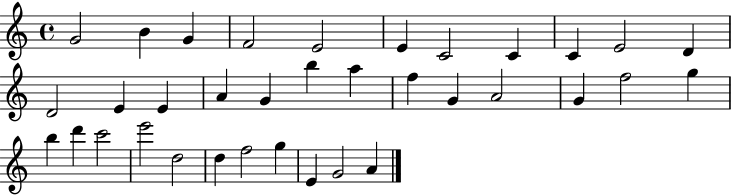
{
  \clef treble
  \time 4/4
  \defaultTimeSignature
  \key c \major
  g'2 b'4 g'4 | f'2 e'2 | e'4 c'2 c'4 | c'4 e'2 d'4 | \break d'2 e'4 e'4 | a'4 g'4 b''4 a''4 | f''4 g'4 a'2 | g'4 f''2 g''4 | \break b''4 d'''4 c'''2 | e'''2 d''2 | d''4 f''2 g''4 | e'4 g'2 a'4 | \break \bar "|."
}